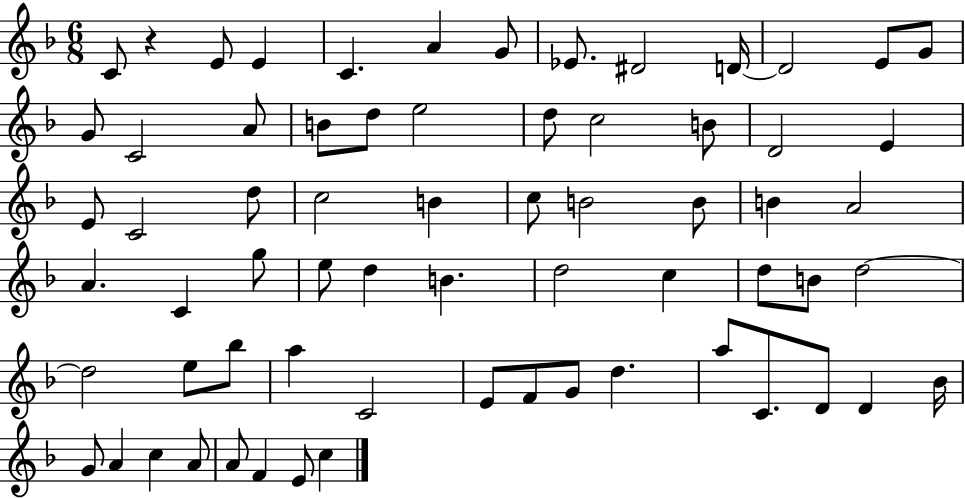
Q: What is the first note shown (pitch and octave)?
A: C4